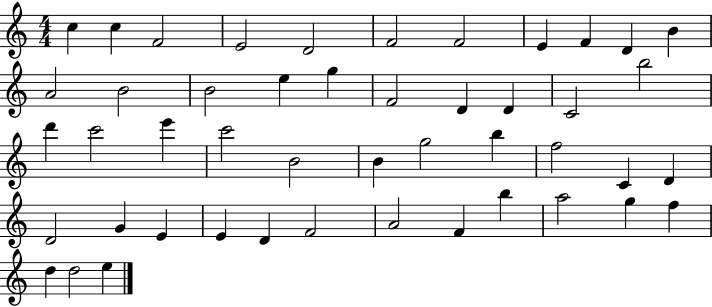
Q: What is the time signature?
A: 4/4